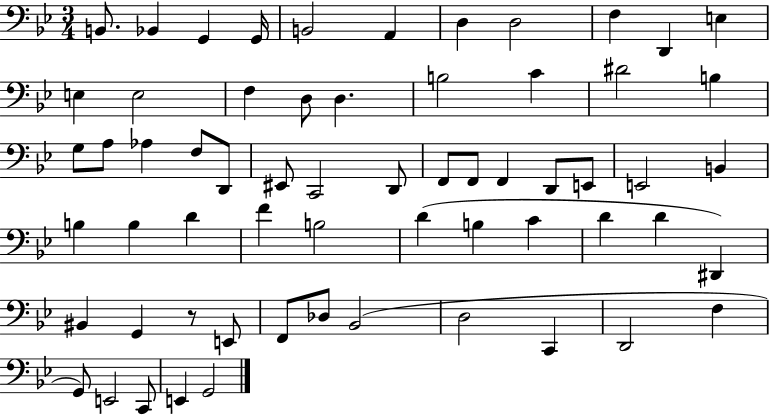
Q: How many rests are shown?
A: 1